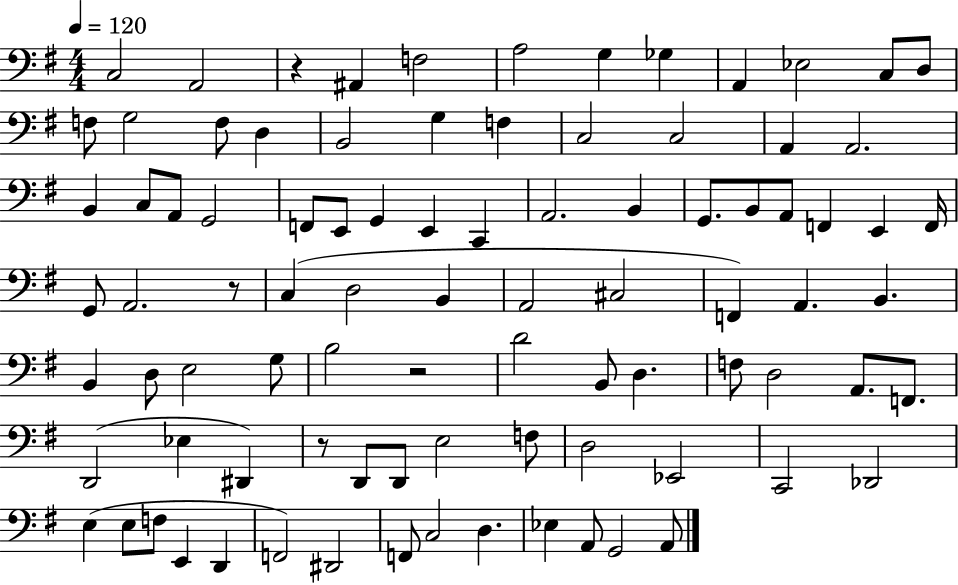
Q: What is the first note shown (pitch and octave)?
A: C3